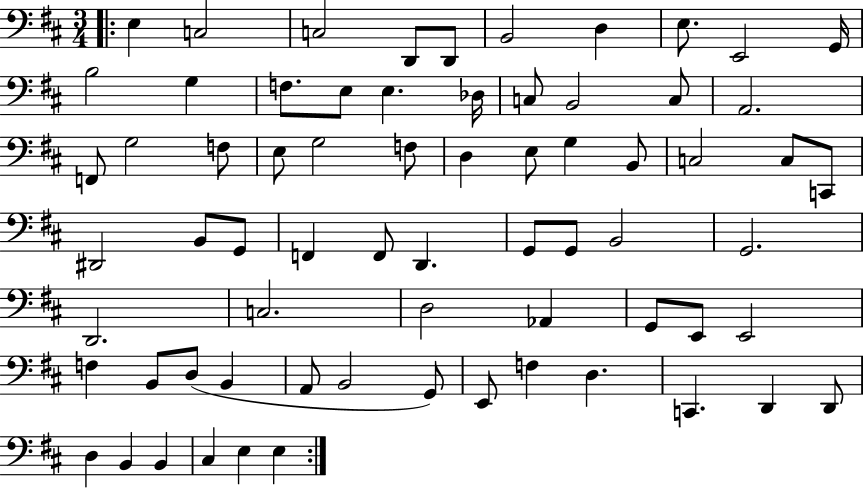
E3/q C3/h C3/h D2/e D2/e B2/h D3/q E3/e. E2/h G2/s B3/h G3/q F3/e. E3/e E3/q. Db3/s C3/e B2/h C3/e A2/h. F2/e G3/h F3/e E3/e G3/h F3/e D3/q E3/e G3/q B2/e C3/h C3/e C2/e D#2/h B2/e G2/e F2/q F2/e D2/q. G2/e G2/e B2/h G2/h. D2/h. C3/h. D3/h Ab2/q G2/e E2/e E2/h F3/q B2/e D3/e B2/q A2/e B2/h G2/e E2/e F3/q D3/q. C2/q. D2/q D2/e D3/q B2/q B2/q C#3/q E3/q E3/q